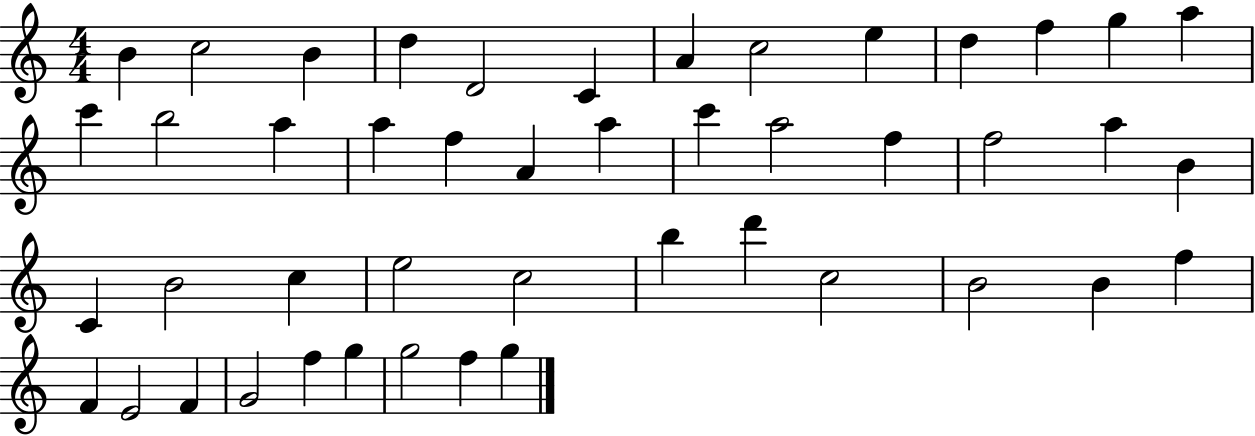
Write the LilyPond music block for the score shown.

{
  \clef treble
  \numericTimeSignature
  \time 4/4
  \key c \major
  b'4 c''2 b'4 | d''4 d'2 c'4 | a'4 c''2 e''4 | d''4 f''4 g''4 a''4 | \break c'''4 b''2 a''4 | a''4 f''4 a'4 a''4 | c'''4 a''2 f''4 | f''2 a''4 b'4 | \break c'4 b'2 c''4 | e''2 c''2 | b''4 d'''4 c''2 | b'2 b'4 f''4 | \break f'4 e'2 f'4 | g'2 f''4 g''4 | g''2 f''4 g''4 | \bar "|."
}